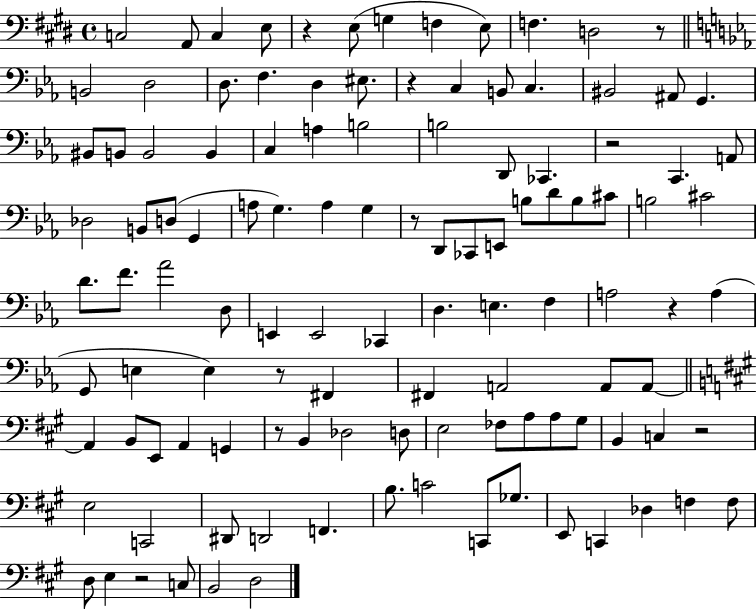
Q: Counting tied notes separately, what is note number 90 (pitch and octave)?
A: D2